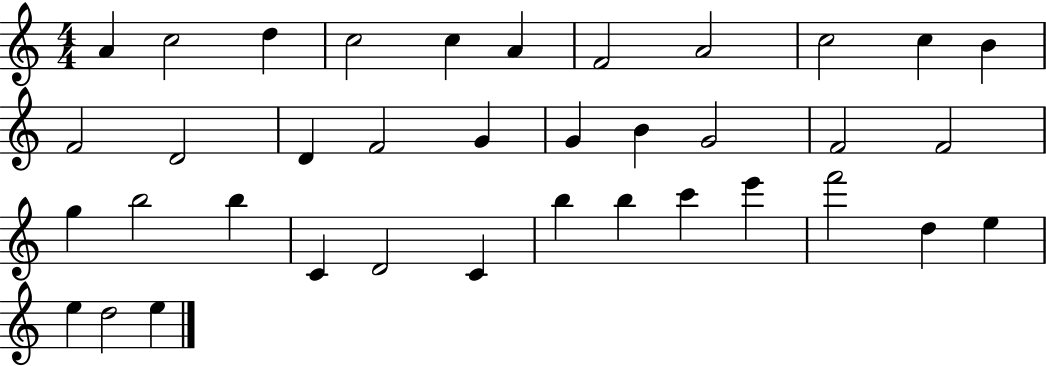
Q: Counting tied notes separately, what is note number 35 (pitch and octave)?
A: E5